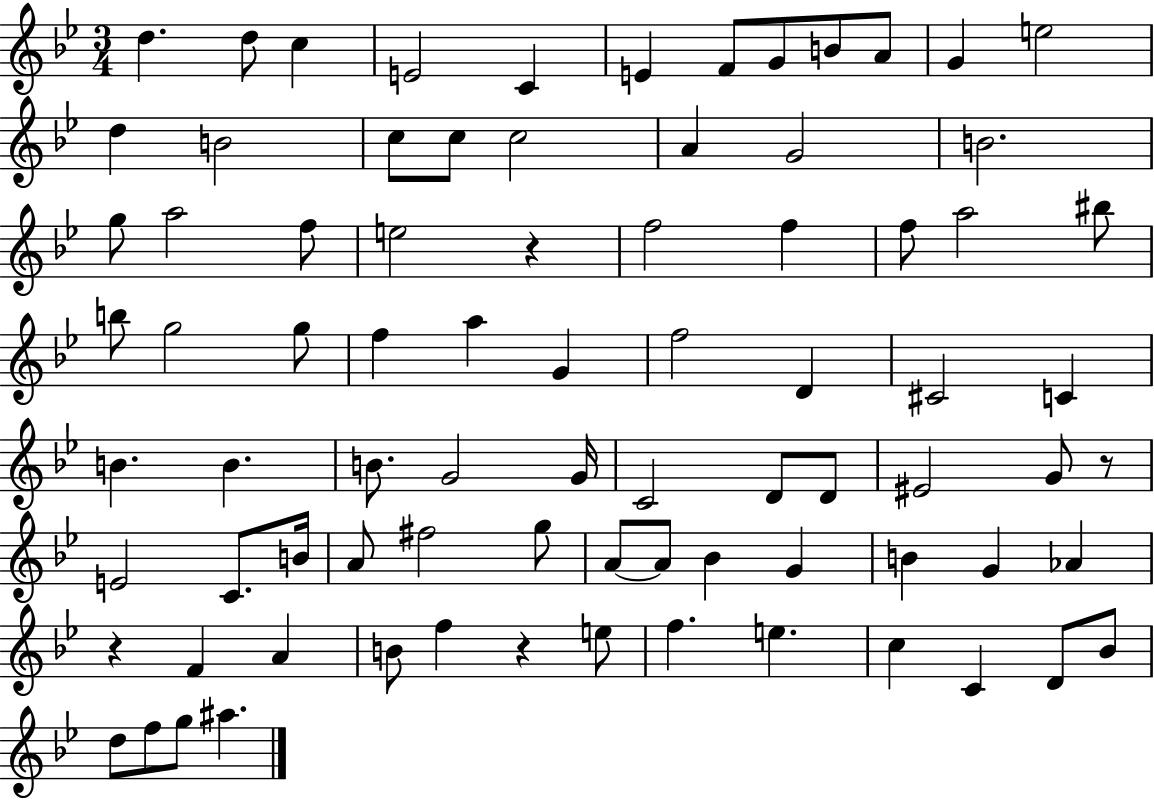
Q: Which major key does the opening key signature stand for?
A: Bb major